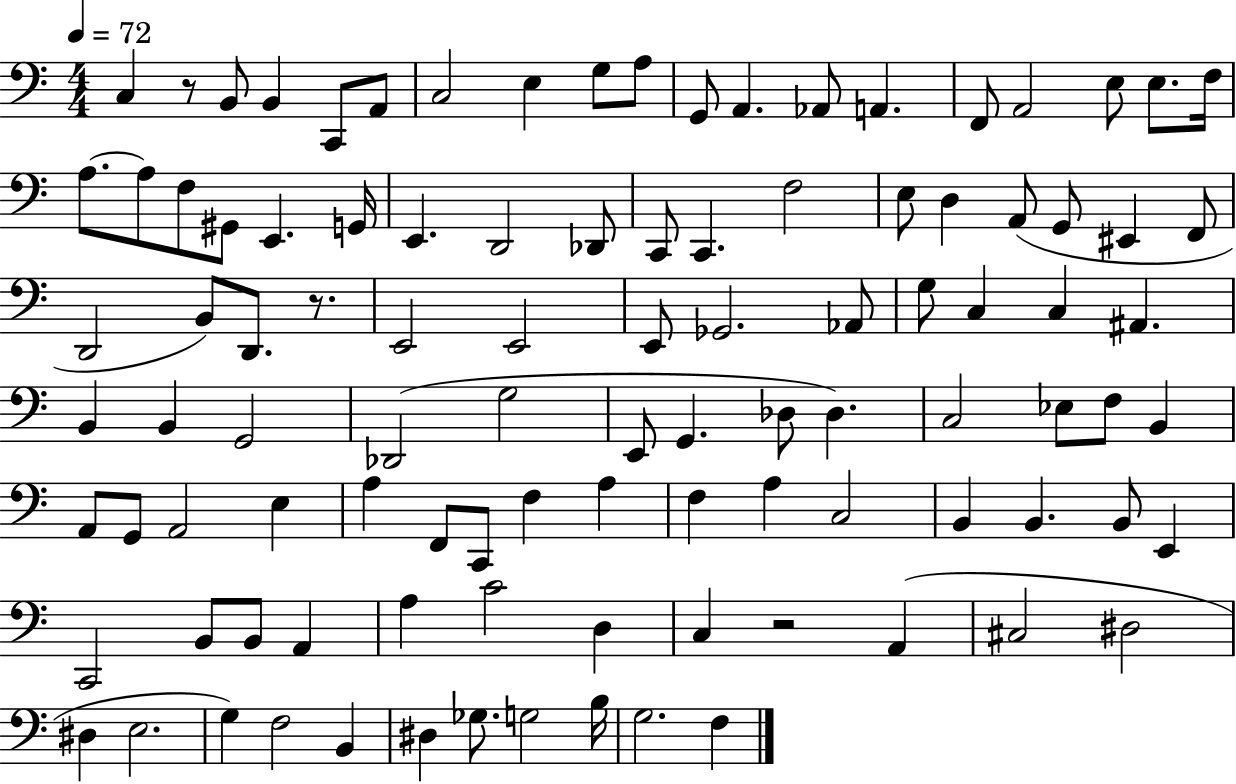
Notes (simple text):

C3/q R/e B2/e B2/q C2/e A2/e C3/h E3/q G3/e A3/e G2/e A2/q. Ab2/e A2/q. F2/e A2/h E3/e E3/e. F3/s A3/e. A3/e F3/e G#2/e E2/q. G2/s E2/q. D2/h Db2/e C2/e C2/q. F3/h E3/e D3/q A2/e G2/e E#2/q F2/e D2/h B2/e D2/e. R/e. E2/h E2/h E2/e Gb2/h. Ab2/e G3/e C3/q C3/q A#2/q. B2/q B2/q G2/h Db2/h G3/h E2/e G2/q. Db3/e Db3/q. C3/h Eb3/e F3/e B2/q A2/e G2/e A2/h E3/q A3/q F2/e C2/e F3/q A3/q F3/q A3/q C3/h B2/q B2/q. B2/e E2/q C2/h B2/e B2/e A2/q A3/q C4/h D3/q C3/q R/h A2/q C#3/h D#3/h D#3/q E3/h. G3/q F3/h B2/q D#3/q Gb3/e. G3/h B3/s G3/h. F3/q